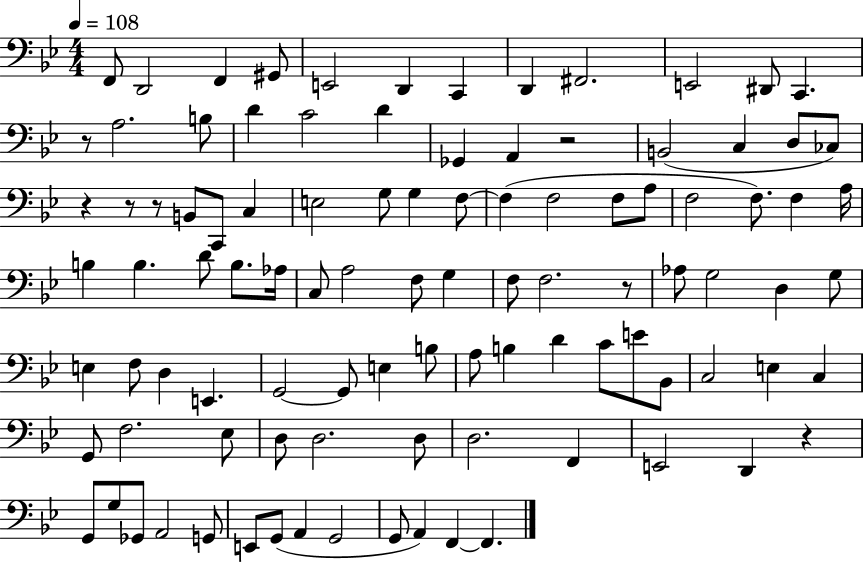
F2/e D2/h F2/q G#2/e E2/h D2/q C2/q D2/q F#2/h. E2/h D#2/e C2/q. R/e A3/h. B3/e D4/q C4/h D4/q Gb2/q A2/q R/h B2/h C3/q D3/e Cb3/e R/q R/e R/e B2/e C2/e C3/q E3/h G3/e G3/q F3/e F3/q F3/h F3/e A3/e F3/h F3/e. F3/q A3/s B3/q B3/q. D4/e B3/e. Ab3/s C3/e A3/h F3/e G3/q F3/e F3/h. R/e Ab3/e G3/h D3/q G3/e E3/q F3/e D3/q E2/q. G2/h G2/e E3/q B3/e A3/e B3/q D4/q C4/e E4/e Bb2/e C3/h E3/q C3/q G2/e F3/h. Eb3/e D3/e D3/h. D3/e D3/h. F2/q E2/h D2/q R/q G2/e G3/e Gb2/e A2/h G2/e E2/e G2/e A2/q G2/h G2/e A2/q F2/q F2/q.